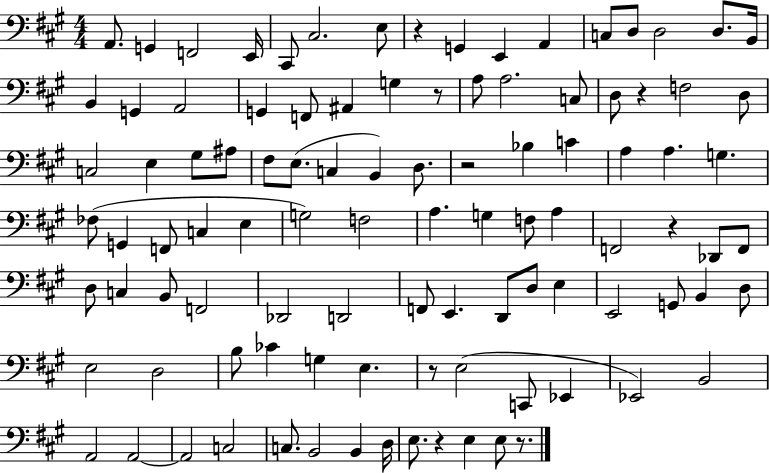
A2/e. G2/q F2/h E2/s C#2/e C#3/h. E3/e R/q G2/q E2/q A2/q C3/e D3/e D3/h D3/e. B2/s B2/q G2/q A2/h G2/q F2/e A#2/q G3/q R/e A3/e A3/h. C3/e D3/e R/q F3/h D3/e C3/h E3/q G#3/e A#3/e F#3/e E3/e. C3/q B2/q D3/e. R/h Bb3/q C4/q A3/q A3/q. G3/q. Fb3/e G2/q F2/e C3/q E3/q G3/h F3/h A3/q. G3/q F3/e A3/q F2/h R/q Db2/e F2/e D3/e C3/q B2/e F2/h Db2/h D2/h F2/e E2/q. D2/e D3/e E3/q E2/h G2/e B2/q D3/e E3/h D3/h B3/e Cb4/q G3/q E3/q. R/e E3/h C2/e Eb2/q Eb2/h B2/h A2/h A2/h A2/h C3/h C3/e. B2/h B2/q D3/s E3/e. R/q E3/q E3/e R/e.